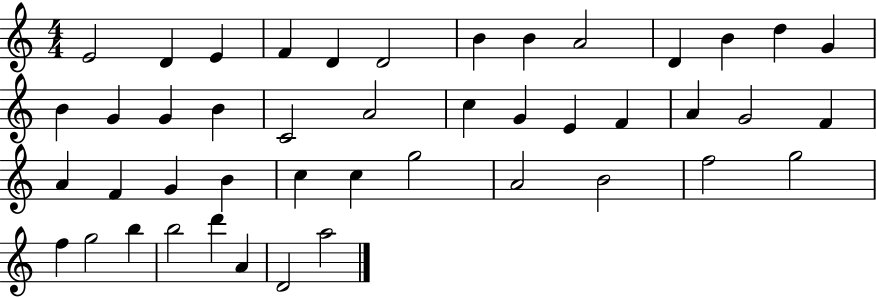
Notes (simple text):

E4/h D4/q E4/q F4/q D4/q D4/h B4/q B4/q A4/h D4/q B4/q D5/q G4/q B4/q G4/q G4/q B4/q C4/h A4/h C5/q G4/q E4/q F4/q A4/q G4/h F4/q A4/q F4/q G4/q B4/q C5/q C5/q G5/h A4/h B4/h F5/h G5/h F5/q G5/h B5/q B5/h D6/q A4/q D4/h A5/h